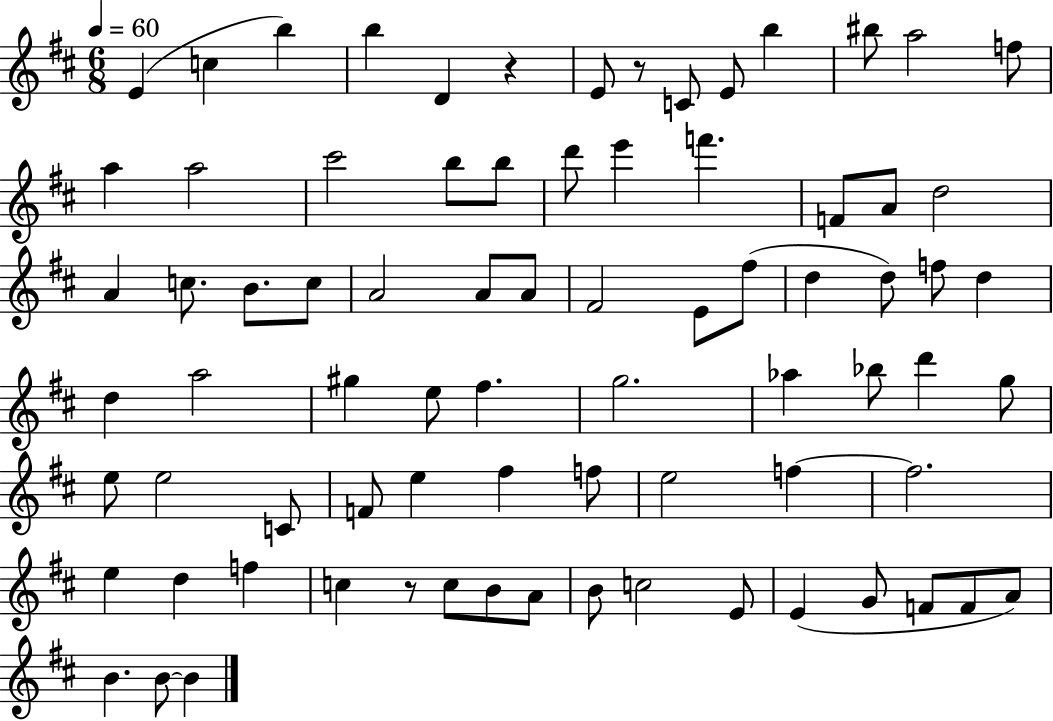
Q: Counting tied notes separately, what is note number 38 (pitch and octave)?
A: D5